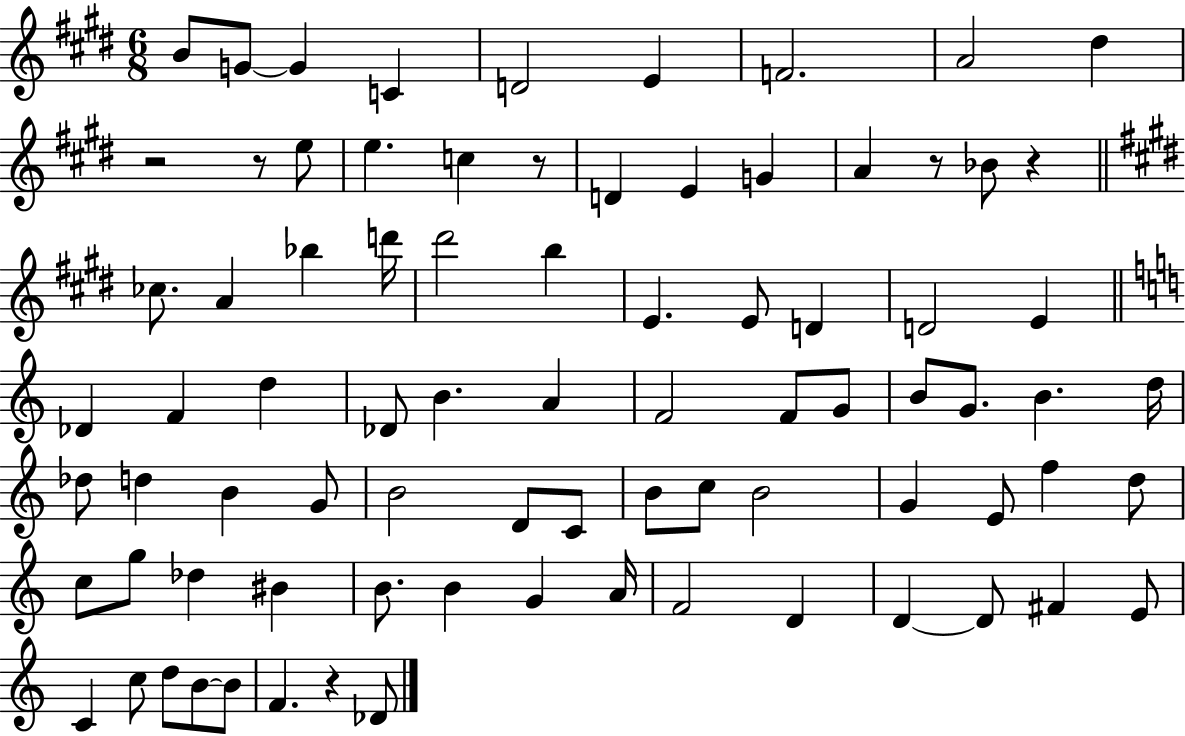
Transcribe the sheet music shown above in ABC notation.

X:1
T:
M:6/8
L:1/8
K:E
B =G- =G2 =C2 | =D4 E2 | =F6 | A4 d2 |
z4 z e | e3 =c2 z | =D2 E2 =G2 | A2 z _B z2 ||
K:E
_c3/2 A2 _b2 =d'/2 | d'4 b2 | E3 E =D2 | =D4 E2 ||
K:Am
_D2 F2 =d2 | _D B3 A2 | F4 F G | B G3/2 B3 d/2 |
_d =d2 B2 G | B4 D C | B c B4 | G2 E f2 d |
c g _d2 ^B2 | B3/2 B2 G2 A/2 | F4 D2 | D2- D ^F2 E |
C2 c d B- B | F3 z2 _D |]